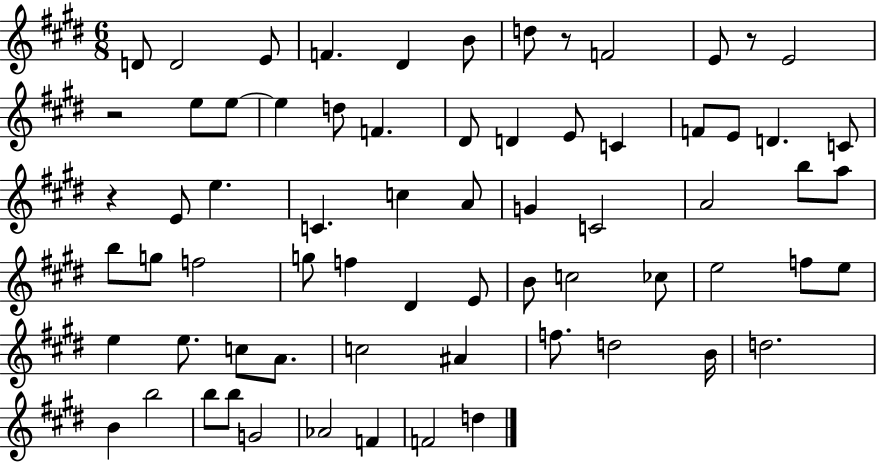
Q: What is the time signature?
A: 6/8